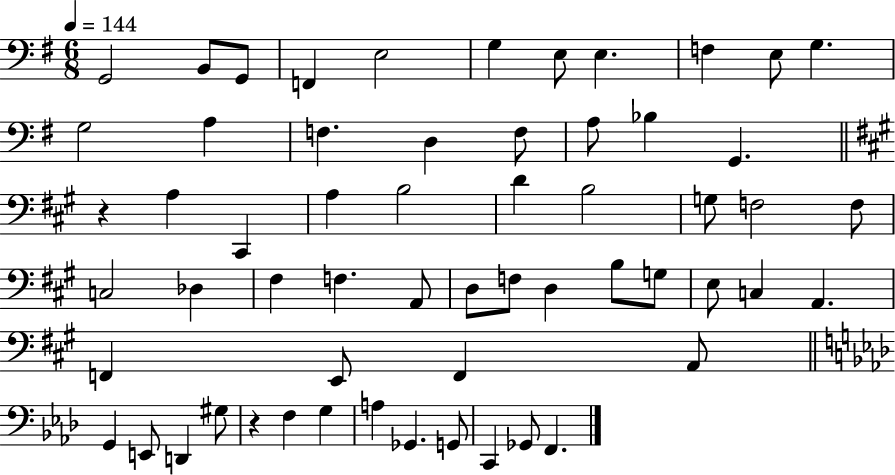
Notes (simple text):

G2/h B2/e G2/e F2/q E3/h G3/q E3/e E3/q. F3/q E3/e G3/q. G3/h A3/q F3/q. D3/q F3/e A3/e Bb3/q G2/q. R/q A3/q C#2/q A3/q B3/h D4/q B3/h G3/e F3/h F3/e C3/h Db3/q F#3/q F3/q. A2/e D3/e F3/e D3/q B3/e G3/e E3/e C3/q A2/q. F2/q E2/e F2/q A2/e G2/q E2/e D2/q G#3/e R/q F3/q G3/q A3/q Gb2/q. G2/e C2/q Gb2/e F2/q.